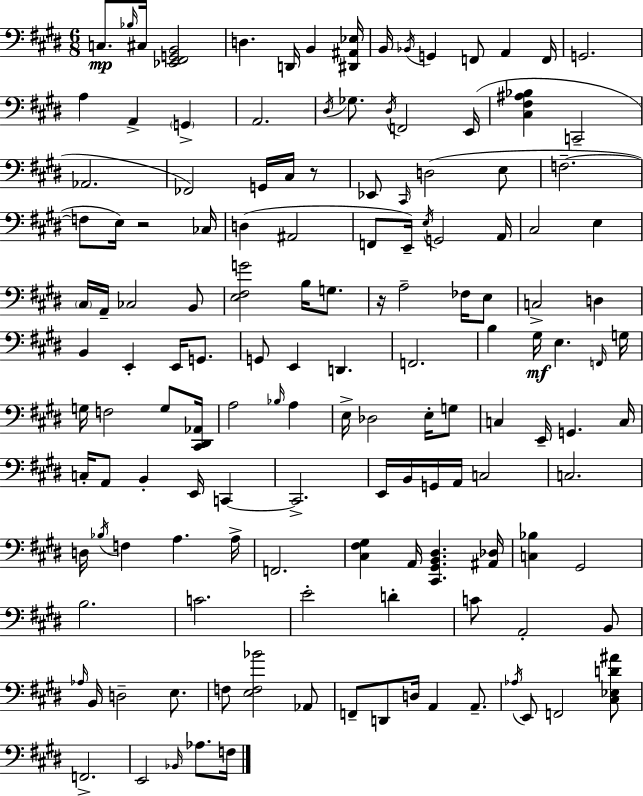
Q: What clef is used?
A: bass